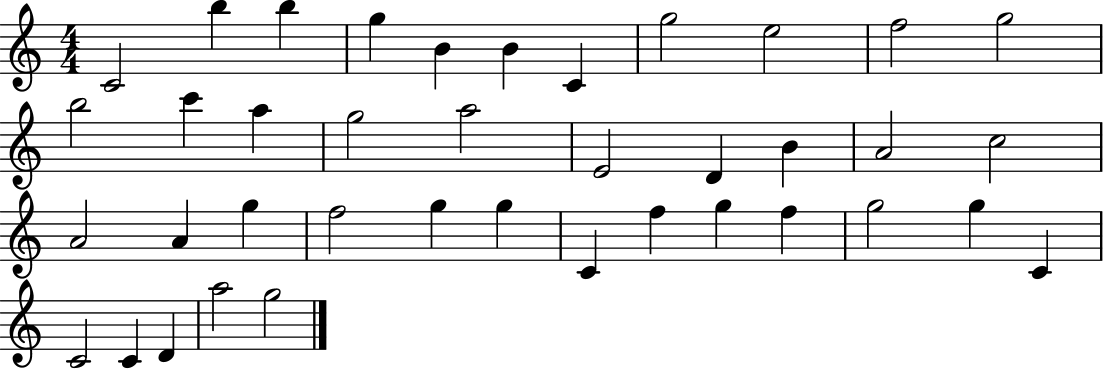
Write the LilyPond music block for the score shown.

{
  \clef treble
  \numericTimeSignature
  \time 4/4
  \key c \major
  c'2 b''4 b''4 | g''4 b'4 b'4 c'4 | g''2 e''2 | f''2 g''2 | \break b''2 c'''4 a''4 | g''2 a''2 | e'2 d'4 b'4 | a'2 c''2 | \break a'2 a'4 g''4 | f''2 g''4 g''4 | c'4 f''4 g''4 f''4 | g''2 g''4 c'4 | \break c'2 c'4 d'4 | a''2 g''2 | \bar "|."
}